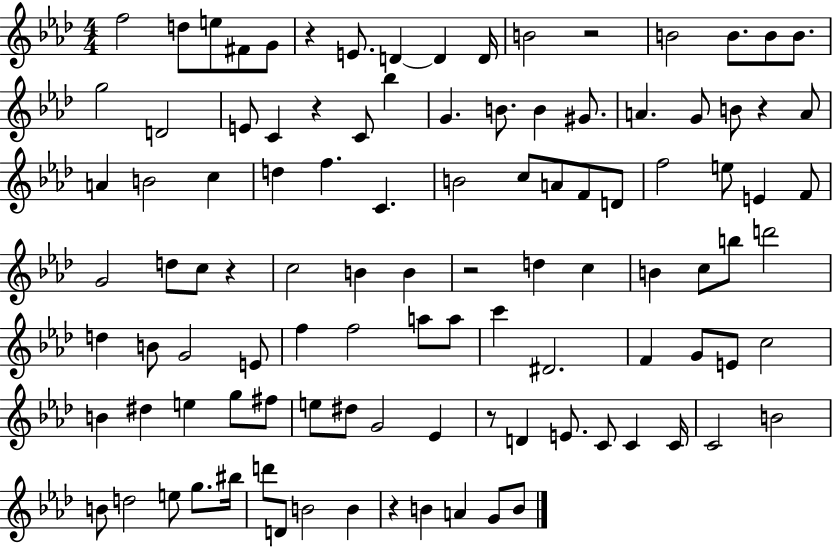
F5/h D5/e E5/e F#4/e G4/e R/q E4/e. D4/q D4/q D4/s B4/h R/h B4/h B4/e. B4/e B4/e. G5/h D4/h E4/e C4/q R/q C4/e Bb5/q G4/q. B4/e. B4/q G#4/e. A4/q. G4/e B4/e R/q A4/e A4/q B4/h C5/q D5/q F5/q. C4/q. B4/h C5/e A4/e F4/e D4/e F5/h E5/e E4/q F4/e G4/h D5/e C5/e R/q C5/h B4/q B4/q R/h D5/q C5/q B4/q C5/e B5/e D6/h D5/q B4/e G4/h E4/e F5/q F5/h A5/e A5/e C6/q D#4/h. F4/q G4/e E4/e C5/h B4/q D#5/q E5/q G5/e F#5/e E5/e D#5/e G4/h Eb4/q R/e D4/q E4/e. C4/e C4/q C4/s C4/h B4/h B4/e D5/h E5/e G5/e. B#5/s D6/e D4/e B4/h B4/q R/q B4/q A4/q G4/e B4/e